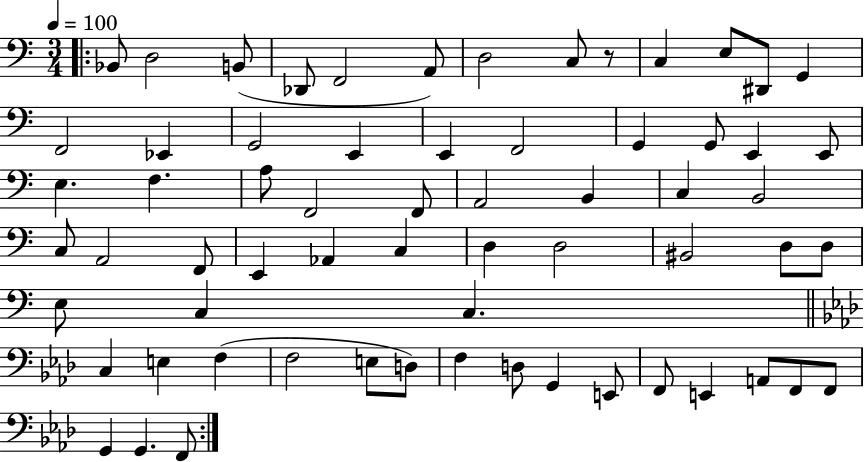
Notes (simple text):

Bb2/e D3/h B2/e Db2/e F2/h A2/e D3/h C3/e R/e C3/q E3/e D#2/e G2/q F2/h Eb2/q G2/h E2/q E2/q F2/h G2/q G2/e E2/q E2/e E3/q. F3/q. A3/e F2/h F2/e A2/h B2/q C3/q B2/h C3/e A2/h F2/e E2/q Ab2/q C3/q D3/q D3/h B#2/h D3/e D3/e E3/e C3/q C3/q. C3/q E3/q F3/q F3/h E3/e D3/e F3/q D3/e G2/q E2/e F2/e E2/q A2/e F2/e F2/e G2/q G2/q. F2/e